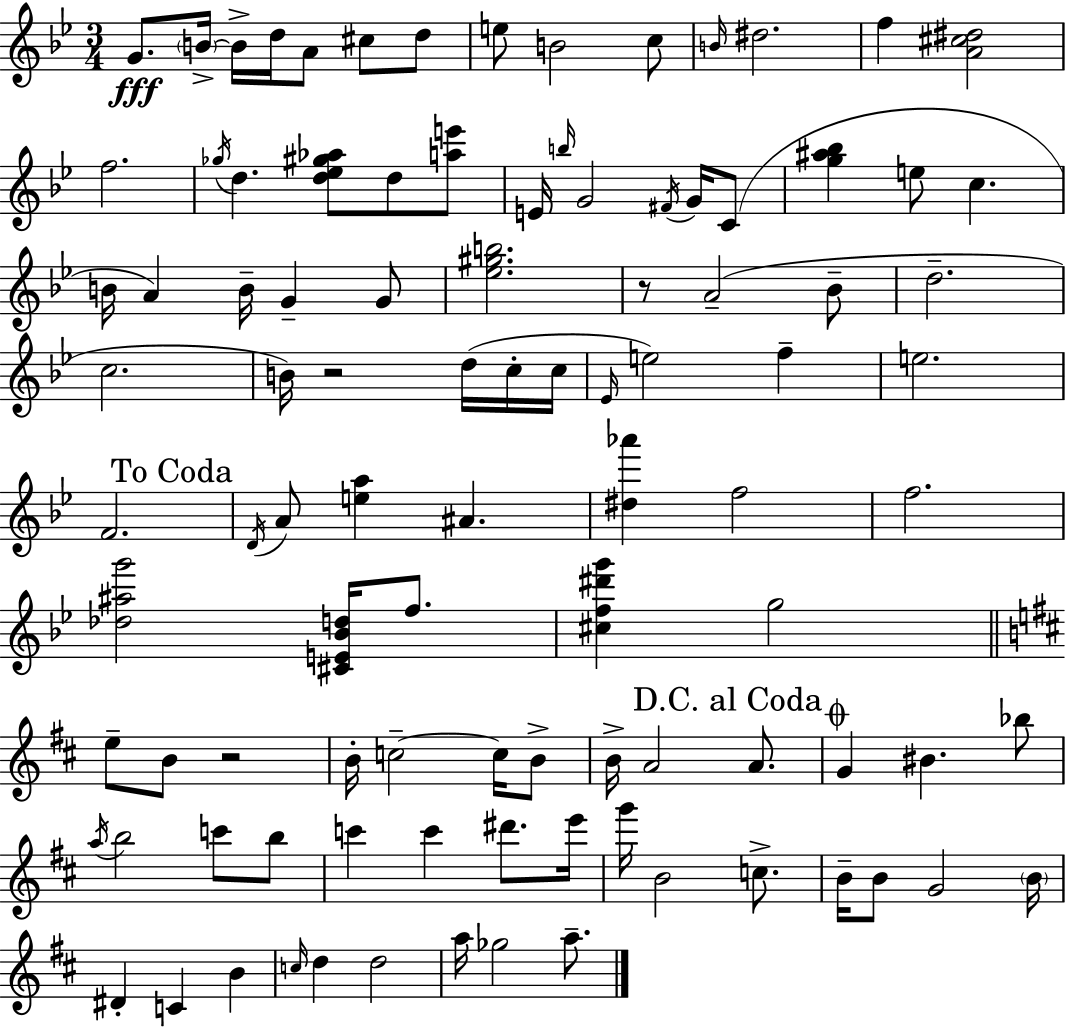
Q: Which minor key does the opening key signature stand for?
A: G minor